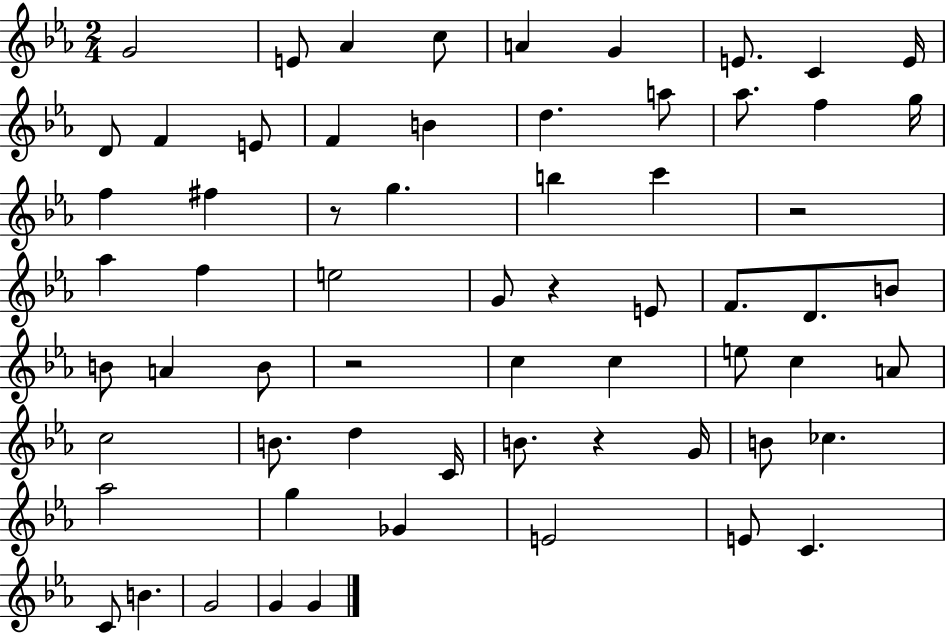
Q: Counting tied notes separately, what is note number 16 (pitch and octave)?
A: A5